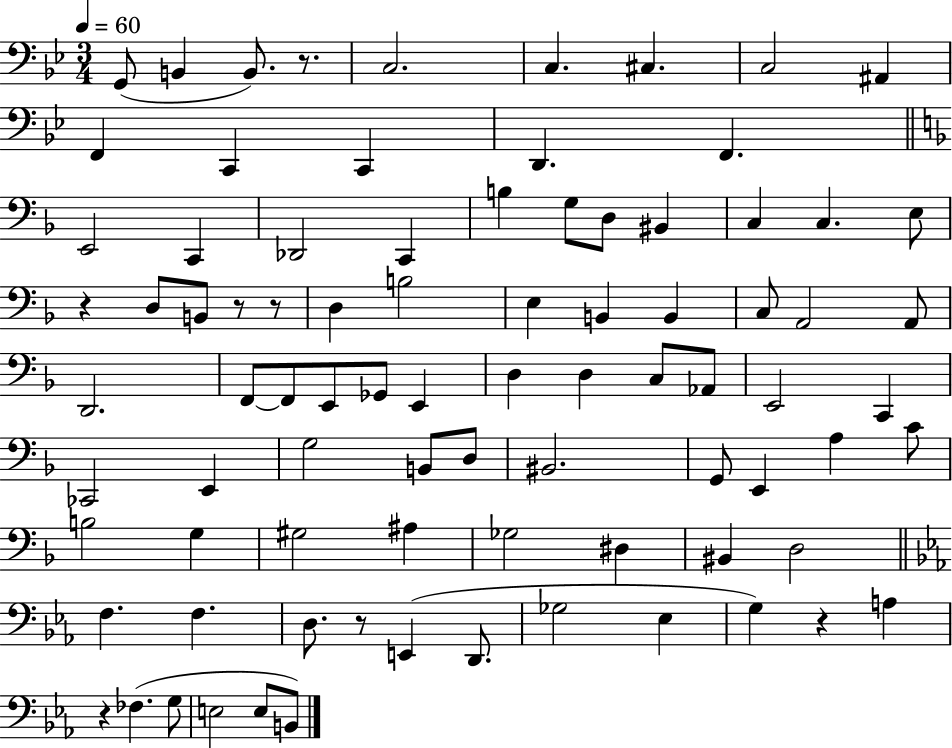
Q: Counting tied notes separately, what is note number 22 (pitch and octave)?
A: C3